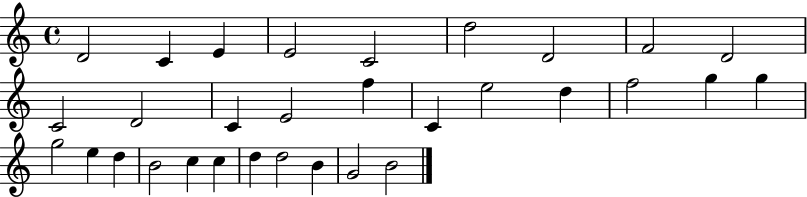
X:1
T:
M:C
L:1/8
K:C
D4 C2 E2 | E4 C4 | d4 D4 | F4 D4 |
C4 D4 | C2 E4 f2 | C2 e4 d2 | f4 g2 g2 |
g4 e2 d2 | B4 c2 c2 | d2 d4 B2 | G4 B4 |]